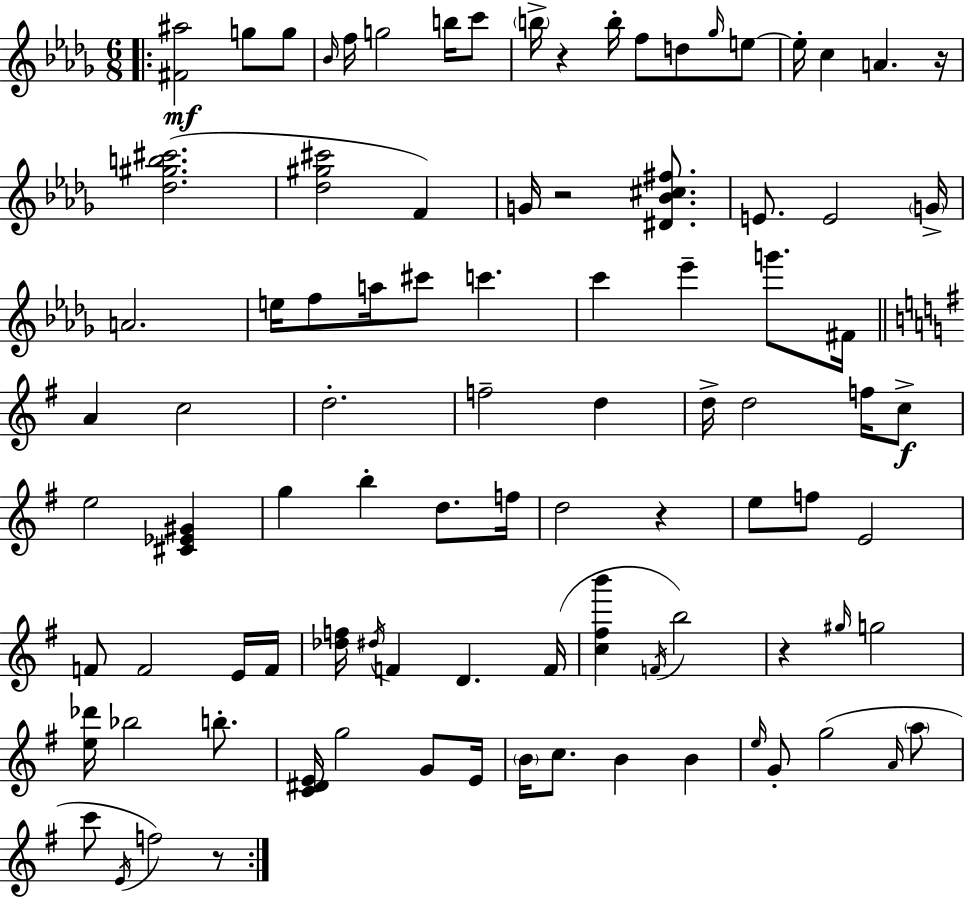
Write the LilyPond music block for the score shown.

{
  \clef treble
  \numericTimeSignature
  \time 6/8
  \key bes \minor
  \repeat volta 2 { \bar ".|:" <fis' ais''>2\mf g''8 g''8 | \grace { bes'16 } f''16 g''2 b''16 c'''8 | \parenthesize b''16-> r4 b''16-. f''8 d''8 \grace { ges''16 } e''8~ | e''16-. c''4 a'4. r16 | \break <des'' gis'' b'' cis'''>2.( | <des'' gis'' cis'''>2 f'4) | g'16 r2 <dis' bes' cis'' fis''>8. | e'8. e'2 \parenthesize g'16-> | \break a'2. | e''16 f''8 a''16 cis'''8 c'''4. | c'''4 ees'''4-- g'''8. fis'16 | \bar "||" \break \key g \major a'4 c''2 | d''2.-. | f''2-- d''4 | d''16-> d''2 f''16 c''8->\f | \break e''2 <cis' ees' gis'>4 | g''4 b''4-. d''8. f''16 | d''2 r4 | e''8 f''8 e'2 | \break f'8 f'2 e'16 f'16 | <des'' f''>16 \acciaccatura { dis''16 } f'4 d'4. f'16( | <c'' fis'' b'''>4 \acciaccatura { f'16 } b''2) | r4 \grace { gis''16 } g''2 | \break <e'' des'''>16 bes''2 b''8.-. | <c' dis' e'>16 g''2 g'8 e'16 | \parenthesize b'16 c''8. b'4 b'4 | \grace { e''16 } g'8-. g''2( \grace { a'16 } \parenthesize a''8 | \break c'''8 \acciaccatura { e'16 }) f''2 r8 | }
}